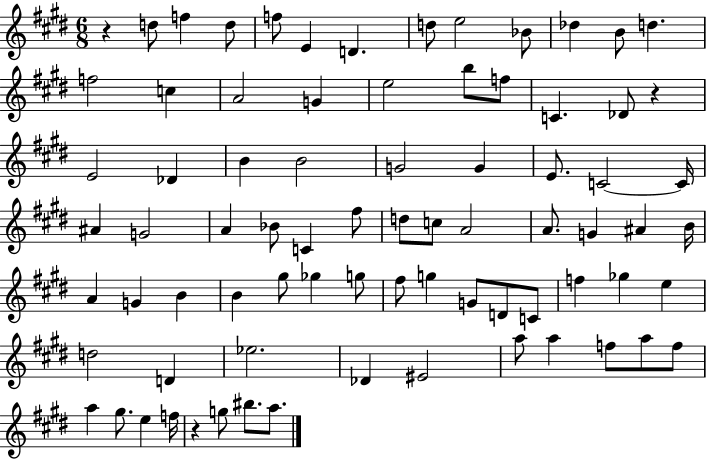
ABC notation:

X:1
T:
M:6/8
L:1/8
K:E
z2 =d =f2 =d | =f E2 =D3 | =d e4 _B | _d2 B =d3 |
=f4 =c2 | A4 =G2 | e4 b =f | =C3 _D z2 |
E4 _D2 | B2 B4 | =G4 =G2 | E3/2 =C4- =C/2 |
^A2 =G4 | A2 _B =C2 f | =d =c A4 | A3/2 =G2 ^A2 B/2 |
A2 =G2 B2 | B2 g _g2 =g | f =g2 =G =D =C | =f2 _g2 e2 |
=d4 =D2 | _e6 | _D2 ^E4 | a a2 =f a =f |
a2 g3/2 e2 =f/2 | z2 =g ^b3/2 a3/2 |]